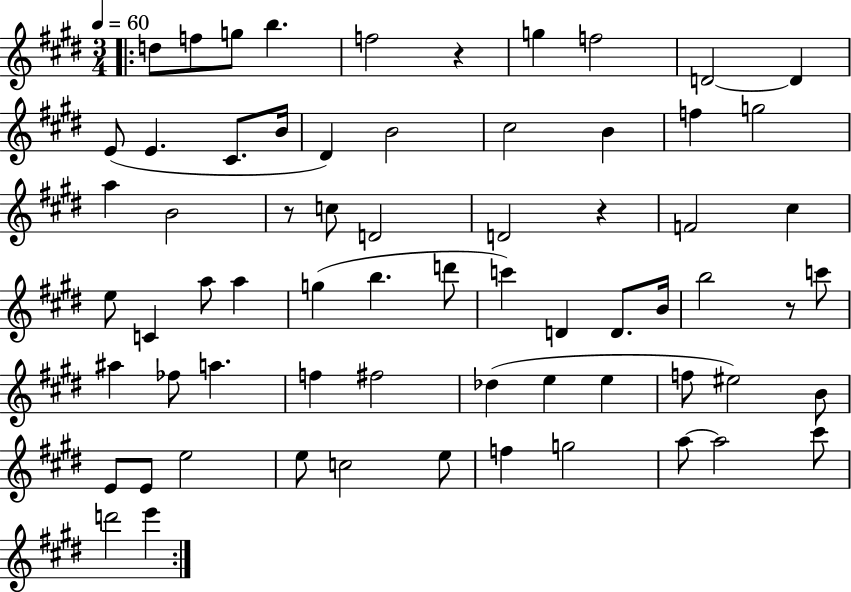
D5/e F5/e G5/e B5/q. F5/h R/q G5/q F5/h D4/h D4/q E4/e E4/q. C#4/e. B4/s D#4/q B4/h C#5/h B4/q F5/q G5/h A5/q B4/h R/e C5/e D4/h D4/h R/q F4/h C#5/q E5/e C4/q A5/e A5/q G5/q B5/q. D6/e C6/q D4/q D4/e. B4/s B5/h R/e C6/e A#5/q Fb5/e A5/q. F5/q F#5/h Db5/q E5/q E5/q F5/e E#5/h B4/e E4/e E4/e E5/h E5/e C5/h E5/e F5/q G5/h A5/e A5/h C#6/e D6/h E6/q